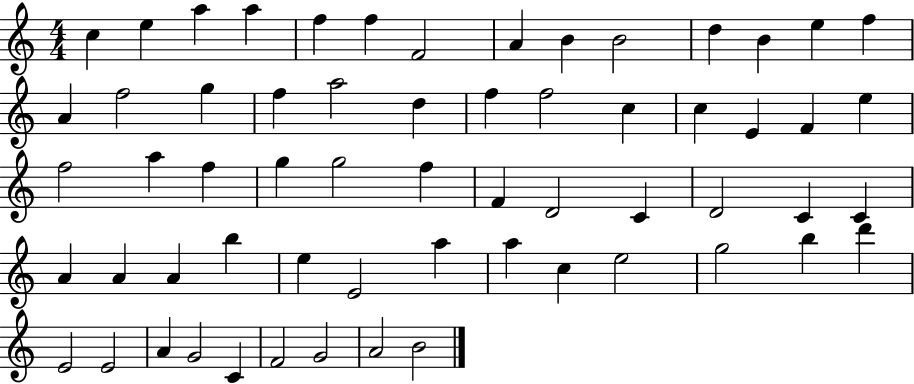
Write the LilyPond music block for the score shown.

{
  \clef treble
  \numericTimeSignature
  \time 4/4
  \key c \major
  c''4 e''4 a''4 a''4 | f''4 f''4 f'2 | a'4 b'4 b'2 | d''4 b'4 e''4 f''4 | \break a'4 f''2 g''4 | f''4 a''2 d''4 | f''4 f''2 c''4 | c''4 e'4 f'4 e''4 | \break f''2 a''4 f''4 | g''4 g''2 f''4 | f'4 d'2 c'4 | d'2 c'4 c'4 | \break a'4 a'4 a'4 b''4 | e''4 e'2 a''4 | a''4 c''4 e''2 | g''2 b''4 d'''4 | \break e'2 e'2 | a'4 g'2 c'4 | f'2 g'2 | a'2 b'2 | \break \bar "|."
}